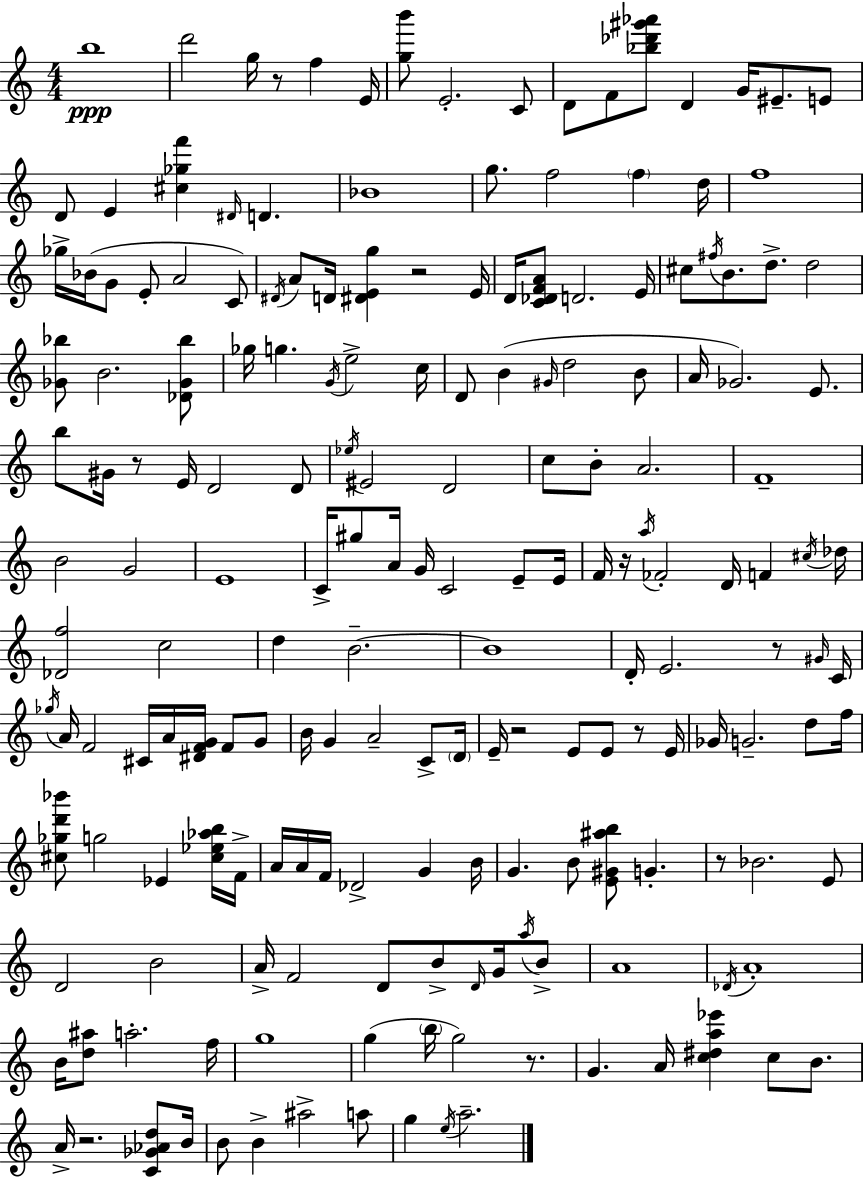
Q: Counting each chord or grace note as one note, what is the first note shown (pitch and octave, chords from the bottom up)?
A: B5